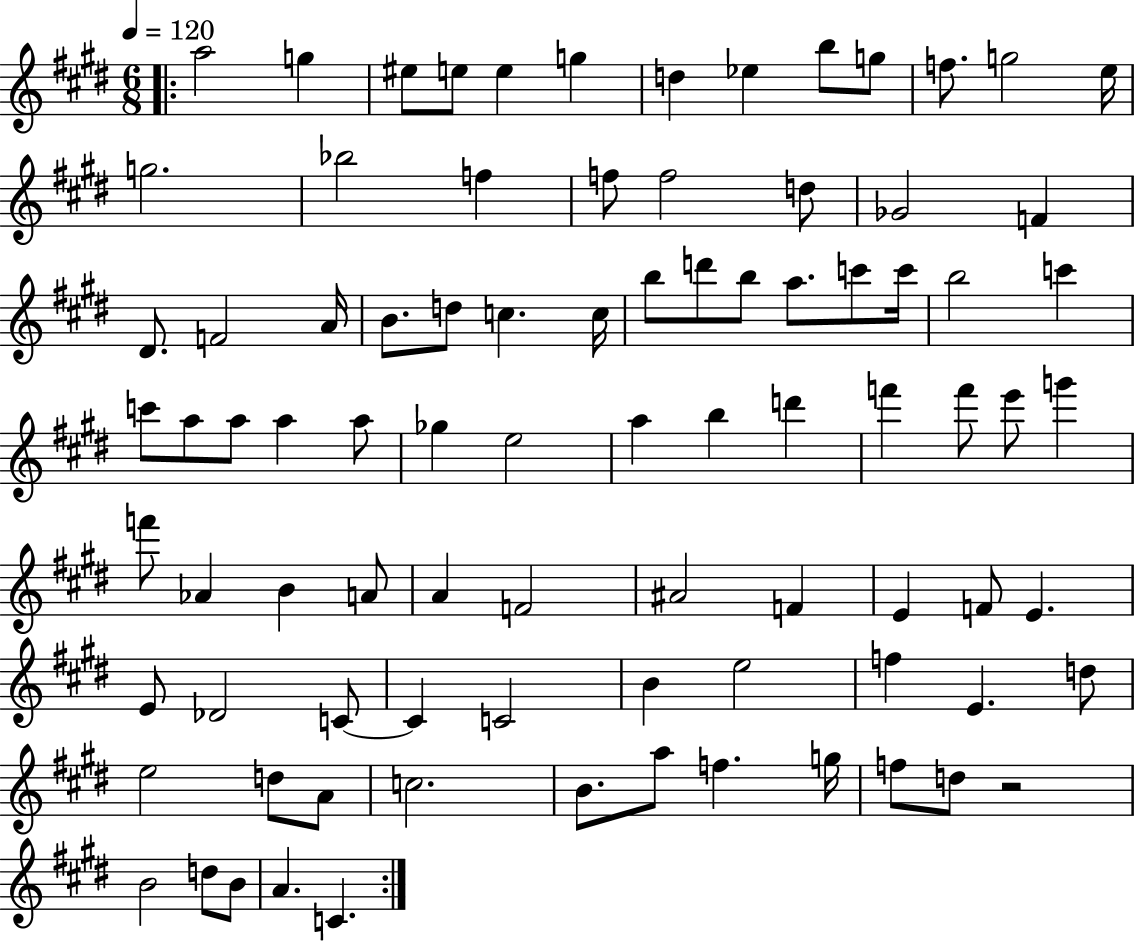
{
  \clef treble
  \numericTimeSignature
  \time 6/8
  \key e \major
  \tempo 4 = 120
  \repeat volta 2 { \bar ".|:" a''2 g''4 | eis''8 e''8 e''4 g''4 | d''4 ees''4 b''8 g''8 | f''8. g''2 e''16 | \break g''2. | bes''2 f''4 | f''8 f''2 d''8 | ges'2 f'4 | \break dis'8. f'2 a'16 | b'8. d''8 c''4. c''16 | b''8 d'''8 b''8 a''8. c'''8 c'''16 | b''2 c'''4 | \break c'''8 a''8 a''8 a''4 a''8 | ges''4 e''2 | a''4 b''4 d'''4 | f'''4 f'''8 e'''8 g'''4 | \break f'''8 aes'4 b'4 a'8 | a'4 f'2 | ais'2 f'4 | e'4 f'8 e'4. | \break e'8 des'2 c'8~ | c'4 c'2 | b'4 e''2 | f''4 e'4. d''8 | \break e''2 d''8 a'8 | c''2. | b'8. a''8 f''4. g''16 | f''8 d''8 r2 | \break b'2 d''8 b'8 | a'4. c'4. | }
}